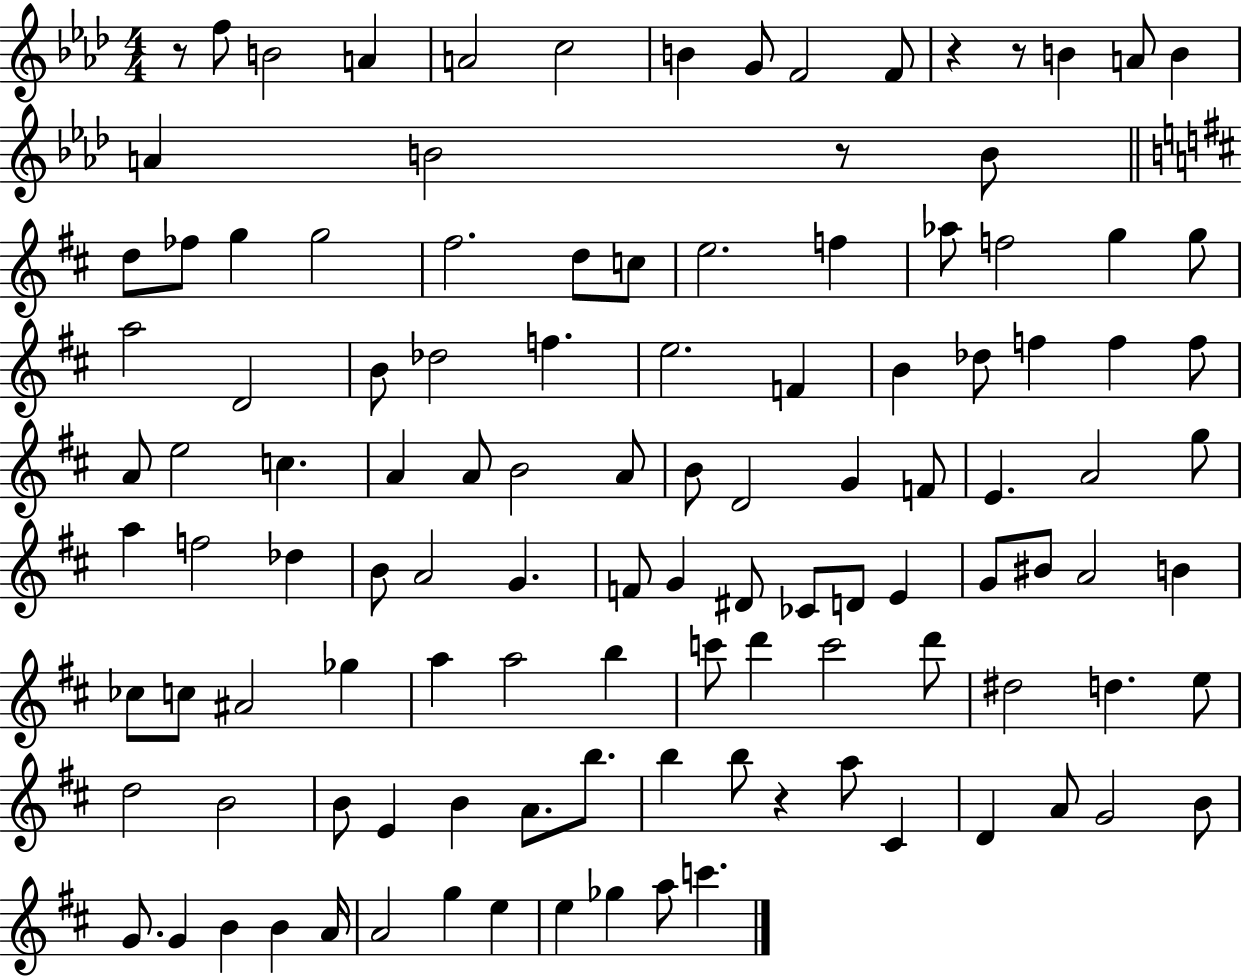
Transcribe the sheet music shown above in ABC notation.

X:1
T:
M:4/4
L:1/8
K:Ab
z f =B4 =A2 | =A4 c4 | =B2 G F4 F | z2 z =B2 =A =B2 |
=A2 =B4 z =B ||
K:Bm
d _f g2 g4 | f6 d =c | e6 =f2 | _a =f4 g2 g |
a4 D4 | B _d4 =f3 | e6 =F2 | B2 _d =f2 =f2 =f |
A e4 =c3 | A2 A B4 A | B D4 G2 =F | E3 A4 g |
a2 =f4 _d2 | B A4 G3 | =F G2 ^D _C =D E2 | G ^B A4 =B2 |
_c =c ^A4 _g2 | a2 a4 b2 | =c' d'2 =c'4 d' | ^d4 =d3 e |
d4 B4 | B E2 B2 A3/2 b3/2 | b2 b z2 a C2 | D2 A G4 B |
G3/2 G2 B2 B2 A/2 | A4 g2 e2 | e2 _g2 a =c'3 |]